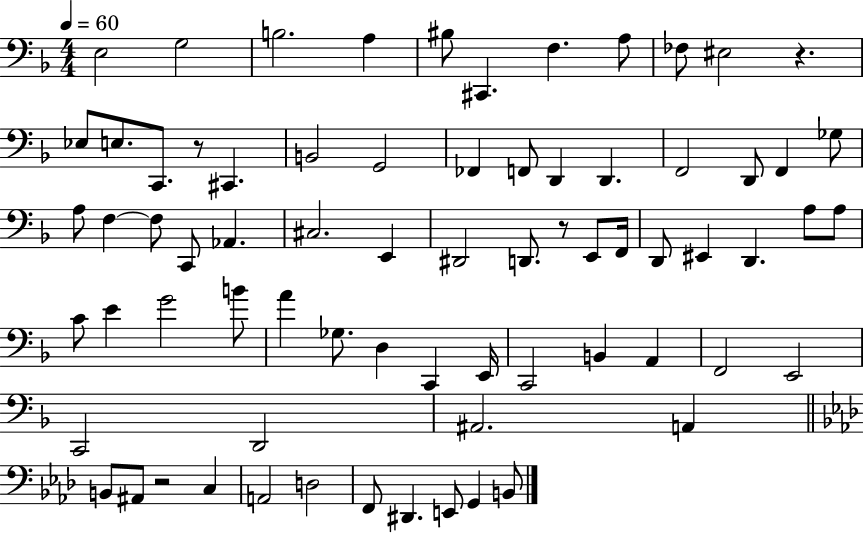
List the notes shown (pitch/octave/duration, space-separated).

E3/h G3/h B3/h. A3/q B#3/e C#2/q. F3/q. A3/e Fb3/e E#3/h R/q. Eb3/e E3/e. C2/e. R/e C#2/q. B2/h G2/h Fb2/q F2/e D2/q D2/q. F2/h D2/e F2/q Gb3/e A3/e F3/q F3/e C2/e Ab2/q. C#3/h. E2/q D#2/h D2/e. R/e E2/e F2/s D2/e E#2/q D2/q. A3/e A3/e C4/e E4/q G4/h B4/e A4/q Gb3/e. D3/q C2/q E2/s C2/h B2/q A2/q F2/h E2/h C2/h D2/h A#2/h. A2/q B2/e A#2/e R/h C3/q A2/h D3/h F2/e D#2/q. E2/e G2/q B2/e